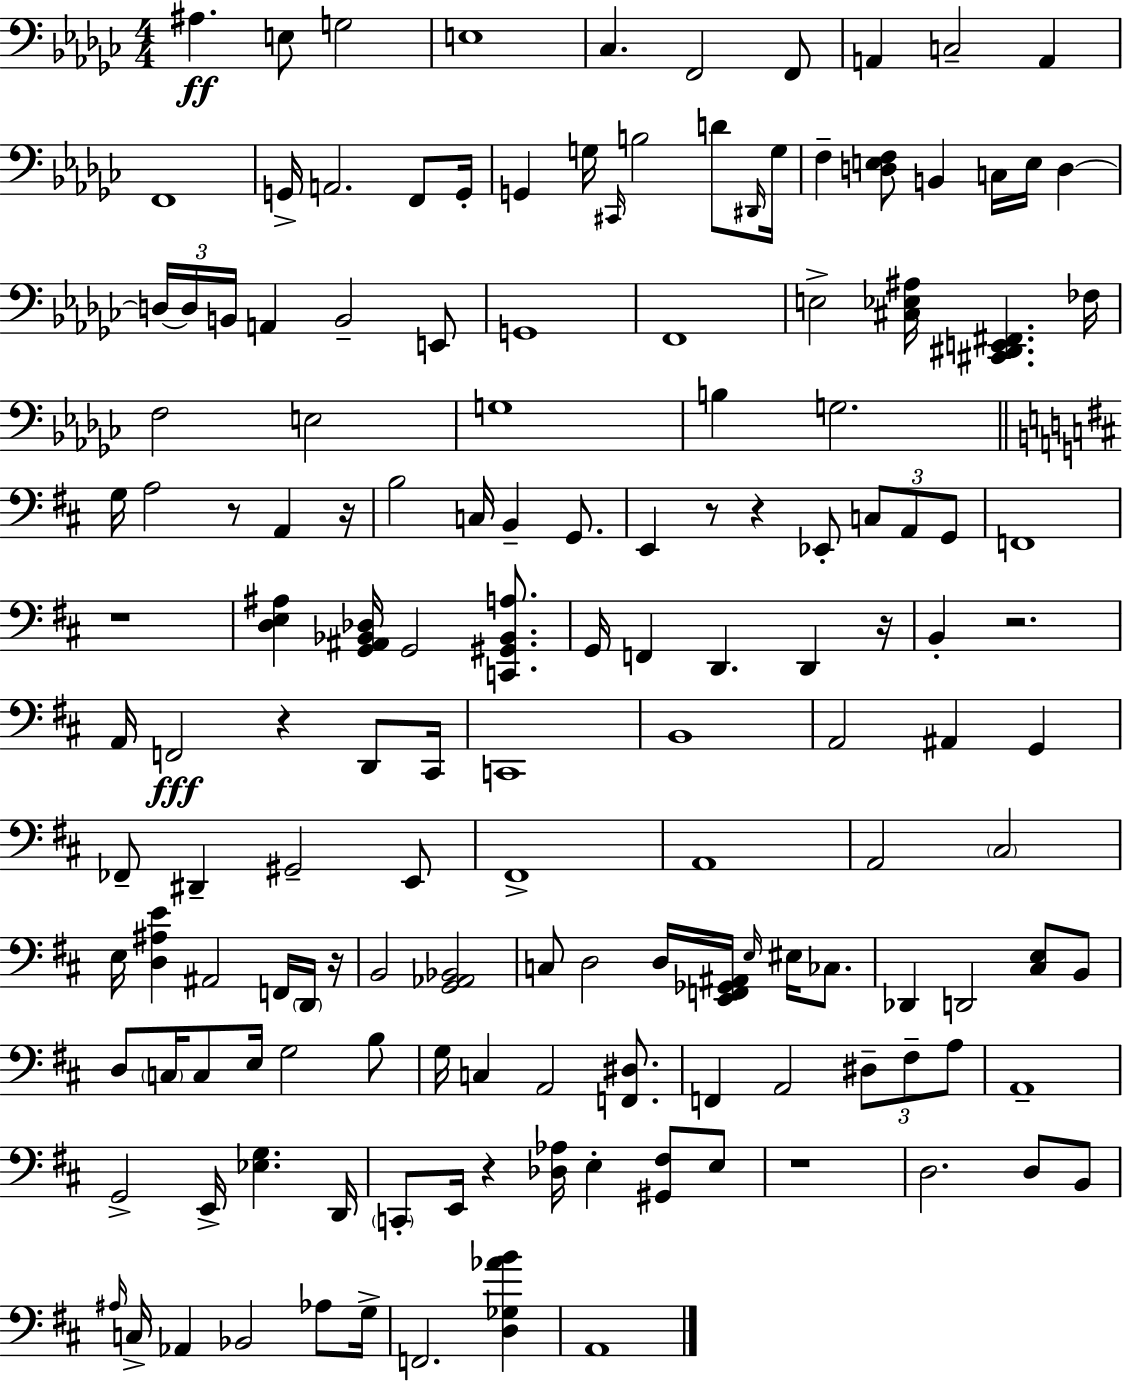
X:1
T:
M:4/4
L:1/8
K:Ebm clef=bass
!ff!^A,3 =E, =G,4 | =E,8 | C,3 F,,4 F,, | =A,,2 !tenuto!=C,4 =A,,2 |
F,,8 | !accent!=G,,/2 =A,,6 F,, .=G,,/2 | =G,,2 =G,/2 {^C,,/2} =B,4 =D {^D,,/2} =G,/2 | !tenuto!F,2 [=D,=E,F,] =B,,2 =C,/2 =E,/2 =D,2- |
(3=D,/2- =D,/2 =B,,/2 =A,,2 !tenuto!=B,,4 =E,, | =G,,8 | F,,8 | !accent!=E,4 [^C,_E,^A,]/2 [^C,,^D,,=E,,^F,,]3 _F,/2 |
F,4 =E,4 | =G,8 | =B,2 =G,6 ||
K:D clef=bass
G,/2 A,4 z A,,2 z/2 | B,4 =C,/2 !tenuto!B,,2 G,,3/2 | E,,2 z z2 ._E,, (3=C, A,, G,, | =F,,8 |
z8 | [D,E,^A,]2 [G,,^A,,_B,,_D,]/2 G,,4 [=C,,^G,,_B,,=A,]3/2 | G,,/2 =F,,2 D,,3 D,,2 z/2 | .B,,2 z6 |
A,,/2 !fff!=F,,4 z2 D,, C,,/2 | =C,,8 | B,,8 | A,,4 ^A,,2 G,,2 |
!tenuto!_F,, !tenuto!^D,,2 !tenuto!^G,,4 E,, | !accent!F,,8 | A,,8 | A,,4 C,4 |
E,/2 [D,^A,E]2 ^A,,4 =F,,/2 D,,/2 z/2 | B,,4 [G,,_A,,_B,,]4 | =C, D,4 D,/2 [E,,=F,,_G,,^A,,]/2 {E,/2} ^E,/2 _C,3/2 | _D,,2 =D,,4 [C,E,] B,, |
D, =C,/2 =C, E,/2 G,4 B, | G,/2 =C,2 A,,4 [=F,,^D,]3/2 | =F,,2 A,,4 (3!tenuto!^D, !tenuto!^F, A, | !tenuto!A,,8 |
!accent!G,,4 !accent!E,,/2 [_E,G,]3 D,,/2 | .=C,, E,,/2 z2 [_D,_A,]/2 .E,2 [^G,,F,] E, | z8 | D,6 D, B,, |
{^A,/2} !accent!=C,/2 _A,,2 _B,,4 _A, !accent!G,/2 | =F,,6 [D,_G,_AB]2 | A,,8 |]